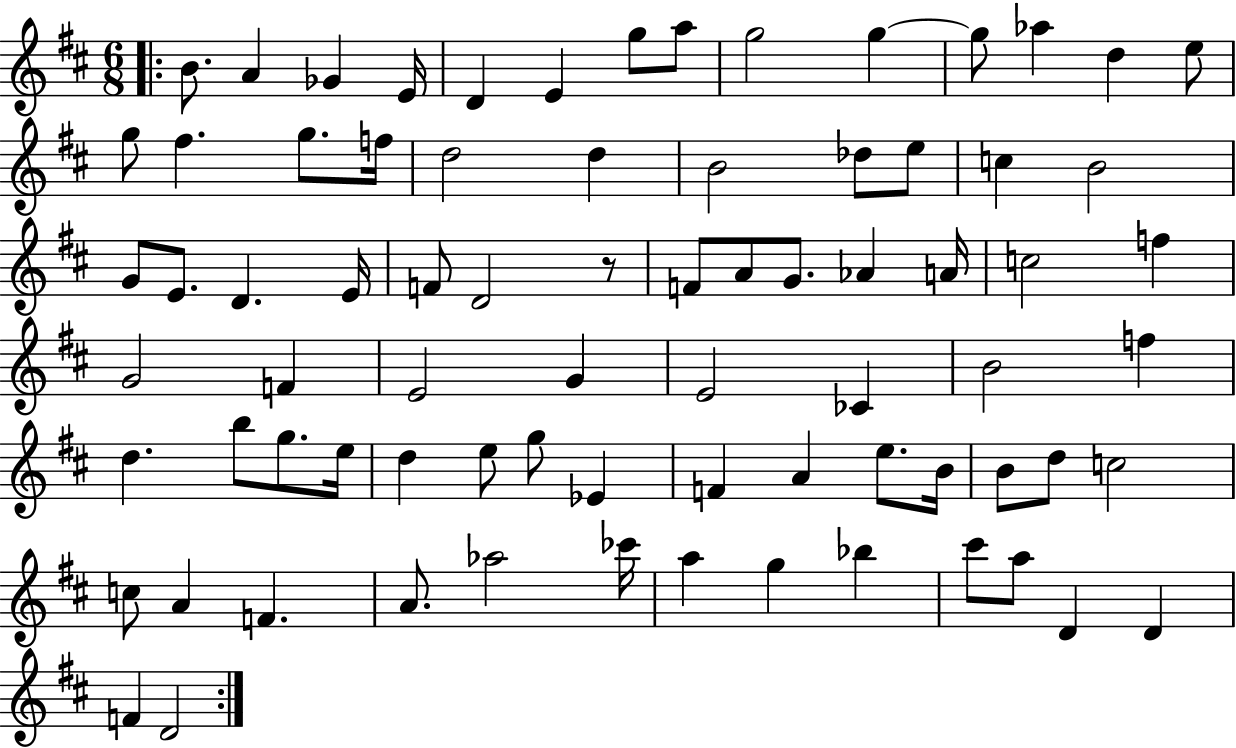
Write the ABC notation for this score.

X:1
T:
M:6/8
L:1/8
K:D
|: B3/2 A2 _G2 E/2 | D2 E2 g a | g4 g2- | g _a2 d2 e |
g f3 g3/2 =f/2 | d4 d2 | B4 _d e | =c2 B4 |
G E3/2 D3 E/2 | =F D4 z | =F A G3/2 _A2 =A/2 | =c4 =f2 |
G4 =F2 | E4 G2 | E4 _C2 | B4 =f2 |
d3 b g3/2 e/2 | d2 e g _E2 | =F2 A2 e3/2 B/2 | B d =c4 |
=c A2 =F3 | A3/2 _a4 _c'/2 | a2 g2 _b2 | c' a D2 D2 |
=F2 D4 :|